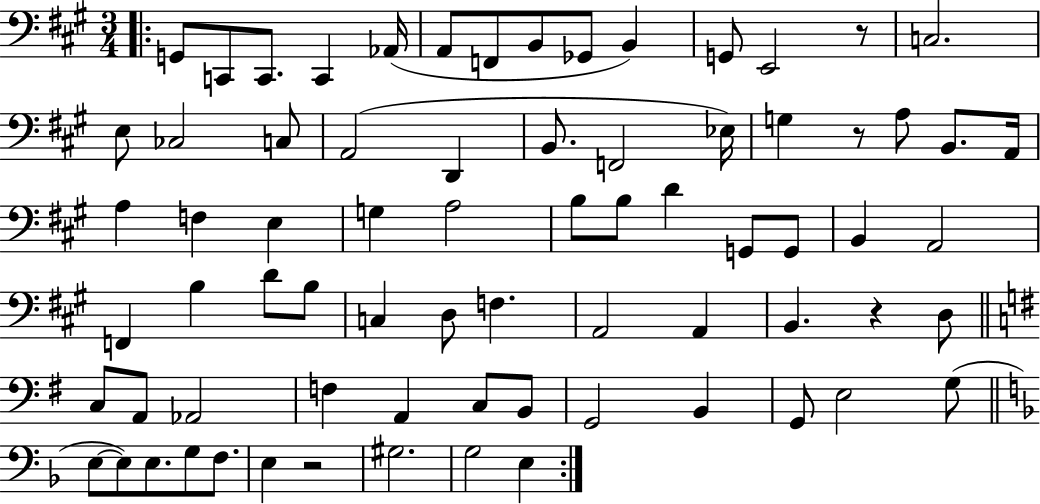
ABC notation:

X:1
T:
M:3/4
L:1/8
K:A clef=bass
|: =G,, =C,, =C,,3/2 =C,,2 (_A,,/2 | A,, =F,, B,, _G,, B,,2) | =G,, E,,4 z | =C,6 |
E, _C,4 =C, | (A,,4 D,,2 | B,,3/2 =F,,4 _E,/2) | =G,2 z A, B,,3/2 A,,/2 |
A,2 =F,2 E,2 | =G,2 A,4 | B, B, D2 =G,, =G,, | B,,2 A,,4 |
=F,,2 B,2 D B, | =C,2 D, =F,3 | A,,4 A,,2 | B,,3 z2 D, ||
K:Em clef=bass
C, A,, _A,,4 | =F,2 A,,2 C, B,, | G,,4 B,,2 | G,, E,4 (G, ||
K:F clef=bass
E,- E,) E,3/2 G, F,3/2 | E,2 z4 | ^G,6 | G,4 E,2 :|